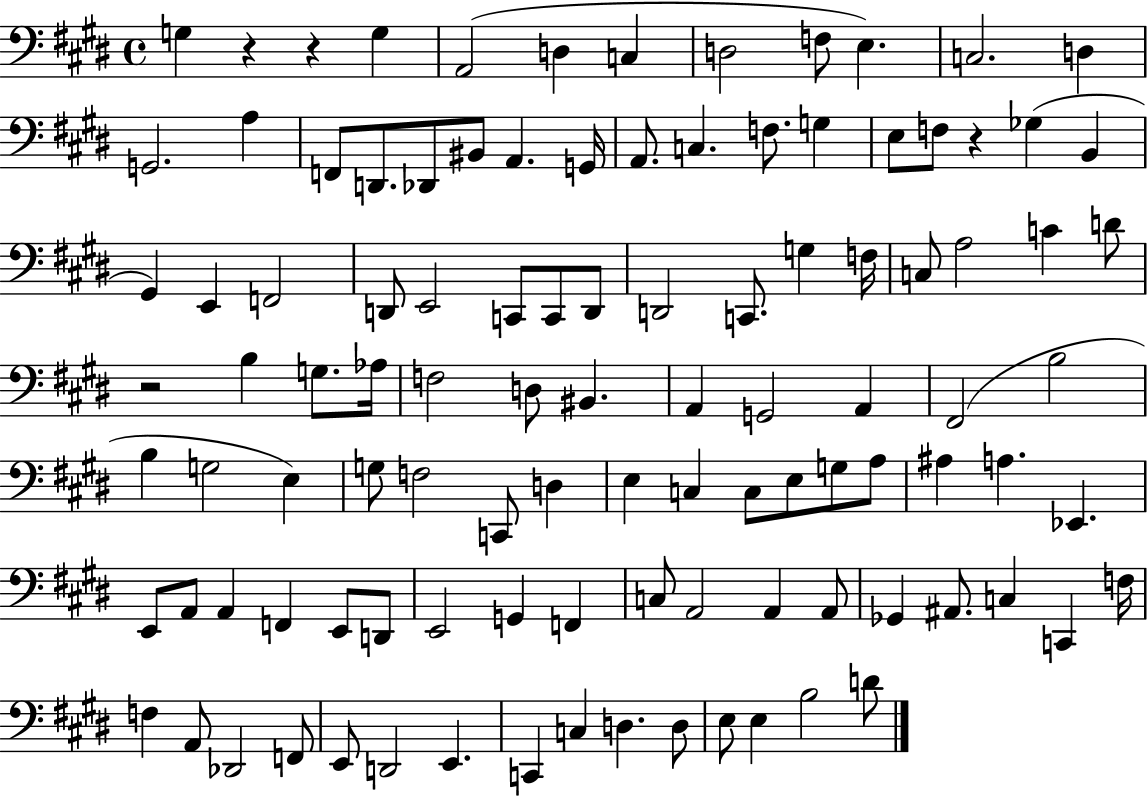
G3/q R/q R/q G3/q A2/h D3/q C3/q D3/h F3/e E3/q. C3/h. D3/q G2/h. A3/q F2/e D2/e. Db2/e B#2/e A2/q. G2/s A2/e. C3/q. F3/e. G3/q E3/e F3/e R/q Gb3/q B2/q G#2/q E2/q F2/h D2/e E2/h C2/e C2/e D2/e D2/h C2/e. G3/q F3/s C3/e A3/h C4/q D4/e R/h B3/q G3/e. Ab3/s F3/h D3/e B#2/q. A2/q G2/h A2/q F#2/h B3/h B3/q G3/h E3/q G3/e F3/h C2/e D3/q E3/q C3/q C3/e E3/e G3/e A3/e A#3/q A3/q. Eb2/q. E2/e A2/e A2/q F2/q E2/e D2/e E2/h G2/q F2/q C3/e A2/h A2/q A2/e Gb2/q A#2/e. C3/q C2/q F3/s F3/q A2/e Db2/h F2/e E2/e D2/h E2/q. C2/q C3/q D3/q. D3/e E3/e E3/q B3/h D4/e